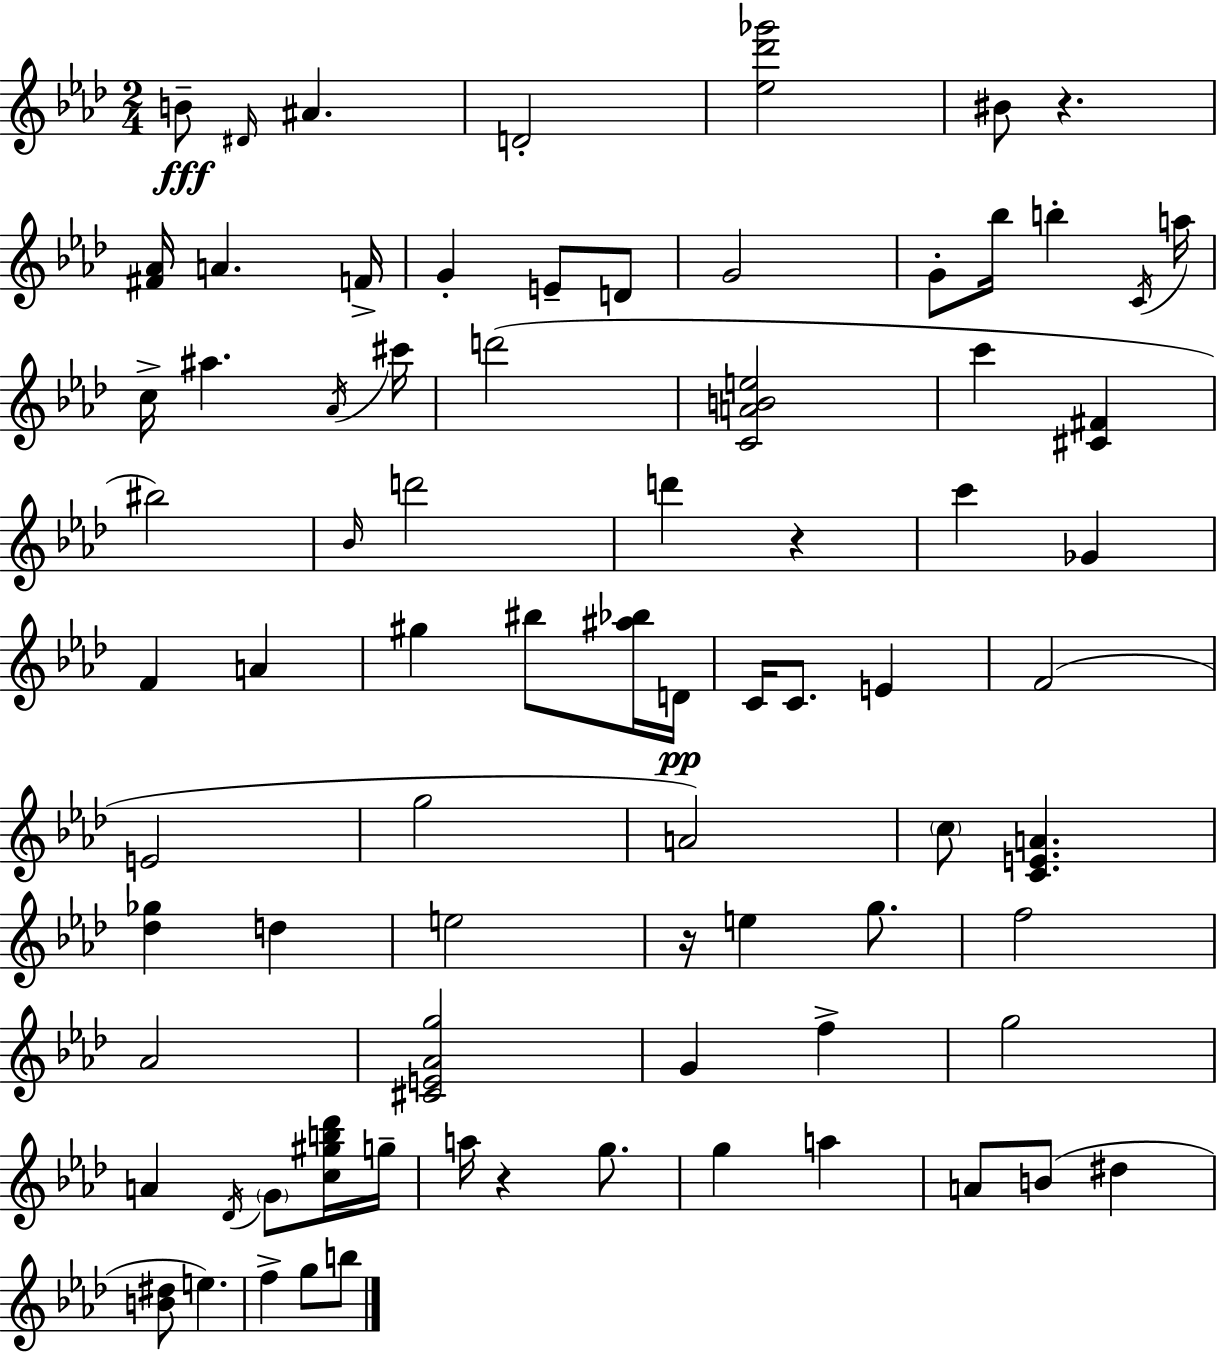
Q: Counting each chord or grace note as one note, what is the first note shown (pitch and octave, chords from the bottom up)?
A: B4